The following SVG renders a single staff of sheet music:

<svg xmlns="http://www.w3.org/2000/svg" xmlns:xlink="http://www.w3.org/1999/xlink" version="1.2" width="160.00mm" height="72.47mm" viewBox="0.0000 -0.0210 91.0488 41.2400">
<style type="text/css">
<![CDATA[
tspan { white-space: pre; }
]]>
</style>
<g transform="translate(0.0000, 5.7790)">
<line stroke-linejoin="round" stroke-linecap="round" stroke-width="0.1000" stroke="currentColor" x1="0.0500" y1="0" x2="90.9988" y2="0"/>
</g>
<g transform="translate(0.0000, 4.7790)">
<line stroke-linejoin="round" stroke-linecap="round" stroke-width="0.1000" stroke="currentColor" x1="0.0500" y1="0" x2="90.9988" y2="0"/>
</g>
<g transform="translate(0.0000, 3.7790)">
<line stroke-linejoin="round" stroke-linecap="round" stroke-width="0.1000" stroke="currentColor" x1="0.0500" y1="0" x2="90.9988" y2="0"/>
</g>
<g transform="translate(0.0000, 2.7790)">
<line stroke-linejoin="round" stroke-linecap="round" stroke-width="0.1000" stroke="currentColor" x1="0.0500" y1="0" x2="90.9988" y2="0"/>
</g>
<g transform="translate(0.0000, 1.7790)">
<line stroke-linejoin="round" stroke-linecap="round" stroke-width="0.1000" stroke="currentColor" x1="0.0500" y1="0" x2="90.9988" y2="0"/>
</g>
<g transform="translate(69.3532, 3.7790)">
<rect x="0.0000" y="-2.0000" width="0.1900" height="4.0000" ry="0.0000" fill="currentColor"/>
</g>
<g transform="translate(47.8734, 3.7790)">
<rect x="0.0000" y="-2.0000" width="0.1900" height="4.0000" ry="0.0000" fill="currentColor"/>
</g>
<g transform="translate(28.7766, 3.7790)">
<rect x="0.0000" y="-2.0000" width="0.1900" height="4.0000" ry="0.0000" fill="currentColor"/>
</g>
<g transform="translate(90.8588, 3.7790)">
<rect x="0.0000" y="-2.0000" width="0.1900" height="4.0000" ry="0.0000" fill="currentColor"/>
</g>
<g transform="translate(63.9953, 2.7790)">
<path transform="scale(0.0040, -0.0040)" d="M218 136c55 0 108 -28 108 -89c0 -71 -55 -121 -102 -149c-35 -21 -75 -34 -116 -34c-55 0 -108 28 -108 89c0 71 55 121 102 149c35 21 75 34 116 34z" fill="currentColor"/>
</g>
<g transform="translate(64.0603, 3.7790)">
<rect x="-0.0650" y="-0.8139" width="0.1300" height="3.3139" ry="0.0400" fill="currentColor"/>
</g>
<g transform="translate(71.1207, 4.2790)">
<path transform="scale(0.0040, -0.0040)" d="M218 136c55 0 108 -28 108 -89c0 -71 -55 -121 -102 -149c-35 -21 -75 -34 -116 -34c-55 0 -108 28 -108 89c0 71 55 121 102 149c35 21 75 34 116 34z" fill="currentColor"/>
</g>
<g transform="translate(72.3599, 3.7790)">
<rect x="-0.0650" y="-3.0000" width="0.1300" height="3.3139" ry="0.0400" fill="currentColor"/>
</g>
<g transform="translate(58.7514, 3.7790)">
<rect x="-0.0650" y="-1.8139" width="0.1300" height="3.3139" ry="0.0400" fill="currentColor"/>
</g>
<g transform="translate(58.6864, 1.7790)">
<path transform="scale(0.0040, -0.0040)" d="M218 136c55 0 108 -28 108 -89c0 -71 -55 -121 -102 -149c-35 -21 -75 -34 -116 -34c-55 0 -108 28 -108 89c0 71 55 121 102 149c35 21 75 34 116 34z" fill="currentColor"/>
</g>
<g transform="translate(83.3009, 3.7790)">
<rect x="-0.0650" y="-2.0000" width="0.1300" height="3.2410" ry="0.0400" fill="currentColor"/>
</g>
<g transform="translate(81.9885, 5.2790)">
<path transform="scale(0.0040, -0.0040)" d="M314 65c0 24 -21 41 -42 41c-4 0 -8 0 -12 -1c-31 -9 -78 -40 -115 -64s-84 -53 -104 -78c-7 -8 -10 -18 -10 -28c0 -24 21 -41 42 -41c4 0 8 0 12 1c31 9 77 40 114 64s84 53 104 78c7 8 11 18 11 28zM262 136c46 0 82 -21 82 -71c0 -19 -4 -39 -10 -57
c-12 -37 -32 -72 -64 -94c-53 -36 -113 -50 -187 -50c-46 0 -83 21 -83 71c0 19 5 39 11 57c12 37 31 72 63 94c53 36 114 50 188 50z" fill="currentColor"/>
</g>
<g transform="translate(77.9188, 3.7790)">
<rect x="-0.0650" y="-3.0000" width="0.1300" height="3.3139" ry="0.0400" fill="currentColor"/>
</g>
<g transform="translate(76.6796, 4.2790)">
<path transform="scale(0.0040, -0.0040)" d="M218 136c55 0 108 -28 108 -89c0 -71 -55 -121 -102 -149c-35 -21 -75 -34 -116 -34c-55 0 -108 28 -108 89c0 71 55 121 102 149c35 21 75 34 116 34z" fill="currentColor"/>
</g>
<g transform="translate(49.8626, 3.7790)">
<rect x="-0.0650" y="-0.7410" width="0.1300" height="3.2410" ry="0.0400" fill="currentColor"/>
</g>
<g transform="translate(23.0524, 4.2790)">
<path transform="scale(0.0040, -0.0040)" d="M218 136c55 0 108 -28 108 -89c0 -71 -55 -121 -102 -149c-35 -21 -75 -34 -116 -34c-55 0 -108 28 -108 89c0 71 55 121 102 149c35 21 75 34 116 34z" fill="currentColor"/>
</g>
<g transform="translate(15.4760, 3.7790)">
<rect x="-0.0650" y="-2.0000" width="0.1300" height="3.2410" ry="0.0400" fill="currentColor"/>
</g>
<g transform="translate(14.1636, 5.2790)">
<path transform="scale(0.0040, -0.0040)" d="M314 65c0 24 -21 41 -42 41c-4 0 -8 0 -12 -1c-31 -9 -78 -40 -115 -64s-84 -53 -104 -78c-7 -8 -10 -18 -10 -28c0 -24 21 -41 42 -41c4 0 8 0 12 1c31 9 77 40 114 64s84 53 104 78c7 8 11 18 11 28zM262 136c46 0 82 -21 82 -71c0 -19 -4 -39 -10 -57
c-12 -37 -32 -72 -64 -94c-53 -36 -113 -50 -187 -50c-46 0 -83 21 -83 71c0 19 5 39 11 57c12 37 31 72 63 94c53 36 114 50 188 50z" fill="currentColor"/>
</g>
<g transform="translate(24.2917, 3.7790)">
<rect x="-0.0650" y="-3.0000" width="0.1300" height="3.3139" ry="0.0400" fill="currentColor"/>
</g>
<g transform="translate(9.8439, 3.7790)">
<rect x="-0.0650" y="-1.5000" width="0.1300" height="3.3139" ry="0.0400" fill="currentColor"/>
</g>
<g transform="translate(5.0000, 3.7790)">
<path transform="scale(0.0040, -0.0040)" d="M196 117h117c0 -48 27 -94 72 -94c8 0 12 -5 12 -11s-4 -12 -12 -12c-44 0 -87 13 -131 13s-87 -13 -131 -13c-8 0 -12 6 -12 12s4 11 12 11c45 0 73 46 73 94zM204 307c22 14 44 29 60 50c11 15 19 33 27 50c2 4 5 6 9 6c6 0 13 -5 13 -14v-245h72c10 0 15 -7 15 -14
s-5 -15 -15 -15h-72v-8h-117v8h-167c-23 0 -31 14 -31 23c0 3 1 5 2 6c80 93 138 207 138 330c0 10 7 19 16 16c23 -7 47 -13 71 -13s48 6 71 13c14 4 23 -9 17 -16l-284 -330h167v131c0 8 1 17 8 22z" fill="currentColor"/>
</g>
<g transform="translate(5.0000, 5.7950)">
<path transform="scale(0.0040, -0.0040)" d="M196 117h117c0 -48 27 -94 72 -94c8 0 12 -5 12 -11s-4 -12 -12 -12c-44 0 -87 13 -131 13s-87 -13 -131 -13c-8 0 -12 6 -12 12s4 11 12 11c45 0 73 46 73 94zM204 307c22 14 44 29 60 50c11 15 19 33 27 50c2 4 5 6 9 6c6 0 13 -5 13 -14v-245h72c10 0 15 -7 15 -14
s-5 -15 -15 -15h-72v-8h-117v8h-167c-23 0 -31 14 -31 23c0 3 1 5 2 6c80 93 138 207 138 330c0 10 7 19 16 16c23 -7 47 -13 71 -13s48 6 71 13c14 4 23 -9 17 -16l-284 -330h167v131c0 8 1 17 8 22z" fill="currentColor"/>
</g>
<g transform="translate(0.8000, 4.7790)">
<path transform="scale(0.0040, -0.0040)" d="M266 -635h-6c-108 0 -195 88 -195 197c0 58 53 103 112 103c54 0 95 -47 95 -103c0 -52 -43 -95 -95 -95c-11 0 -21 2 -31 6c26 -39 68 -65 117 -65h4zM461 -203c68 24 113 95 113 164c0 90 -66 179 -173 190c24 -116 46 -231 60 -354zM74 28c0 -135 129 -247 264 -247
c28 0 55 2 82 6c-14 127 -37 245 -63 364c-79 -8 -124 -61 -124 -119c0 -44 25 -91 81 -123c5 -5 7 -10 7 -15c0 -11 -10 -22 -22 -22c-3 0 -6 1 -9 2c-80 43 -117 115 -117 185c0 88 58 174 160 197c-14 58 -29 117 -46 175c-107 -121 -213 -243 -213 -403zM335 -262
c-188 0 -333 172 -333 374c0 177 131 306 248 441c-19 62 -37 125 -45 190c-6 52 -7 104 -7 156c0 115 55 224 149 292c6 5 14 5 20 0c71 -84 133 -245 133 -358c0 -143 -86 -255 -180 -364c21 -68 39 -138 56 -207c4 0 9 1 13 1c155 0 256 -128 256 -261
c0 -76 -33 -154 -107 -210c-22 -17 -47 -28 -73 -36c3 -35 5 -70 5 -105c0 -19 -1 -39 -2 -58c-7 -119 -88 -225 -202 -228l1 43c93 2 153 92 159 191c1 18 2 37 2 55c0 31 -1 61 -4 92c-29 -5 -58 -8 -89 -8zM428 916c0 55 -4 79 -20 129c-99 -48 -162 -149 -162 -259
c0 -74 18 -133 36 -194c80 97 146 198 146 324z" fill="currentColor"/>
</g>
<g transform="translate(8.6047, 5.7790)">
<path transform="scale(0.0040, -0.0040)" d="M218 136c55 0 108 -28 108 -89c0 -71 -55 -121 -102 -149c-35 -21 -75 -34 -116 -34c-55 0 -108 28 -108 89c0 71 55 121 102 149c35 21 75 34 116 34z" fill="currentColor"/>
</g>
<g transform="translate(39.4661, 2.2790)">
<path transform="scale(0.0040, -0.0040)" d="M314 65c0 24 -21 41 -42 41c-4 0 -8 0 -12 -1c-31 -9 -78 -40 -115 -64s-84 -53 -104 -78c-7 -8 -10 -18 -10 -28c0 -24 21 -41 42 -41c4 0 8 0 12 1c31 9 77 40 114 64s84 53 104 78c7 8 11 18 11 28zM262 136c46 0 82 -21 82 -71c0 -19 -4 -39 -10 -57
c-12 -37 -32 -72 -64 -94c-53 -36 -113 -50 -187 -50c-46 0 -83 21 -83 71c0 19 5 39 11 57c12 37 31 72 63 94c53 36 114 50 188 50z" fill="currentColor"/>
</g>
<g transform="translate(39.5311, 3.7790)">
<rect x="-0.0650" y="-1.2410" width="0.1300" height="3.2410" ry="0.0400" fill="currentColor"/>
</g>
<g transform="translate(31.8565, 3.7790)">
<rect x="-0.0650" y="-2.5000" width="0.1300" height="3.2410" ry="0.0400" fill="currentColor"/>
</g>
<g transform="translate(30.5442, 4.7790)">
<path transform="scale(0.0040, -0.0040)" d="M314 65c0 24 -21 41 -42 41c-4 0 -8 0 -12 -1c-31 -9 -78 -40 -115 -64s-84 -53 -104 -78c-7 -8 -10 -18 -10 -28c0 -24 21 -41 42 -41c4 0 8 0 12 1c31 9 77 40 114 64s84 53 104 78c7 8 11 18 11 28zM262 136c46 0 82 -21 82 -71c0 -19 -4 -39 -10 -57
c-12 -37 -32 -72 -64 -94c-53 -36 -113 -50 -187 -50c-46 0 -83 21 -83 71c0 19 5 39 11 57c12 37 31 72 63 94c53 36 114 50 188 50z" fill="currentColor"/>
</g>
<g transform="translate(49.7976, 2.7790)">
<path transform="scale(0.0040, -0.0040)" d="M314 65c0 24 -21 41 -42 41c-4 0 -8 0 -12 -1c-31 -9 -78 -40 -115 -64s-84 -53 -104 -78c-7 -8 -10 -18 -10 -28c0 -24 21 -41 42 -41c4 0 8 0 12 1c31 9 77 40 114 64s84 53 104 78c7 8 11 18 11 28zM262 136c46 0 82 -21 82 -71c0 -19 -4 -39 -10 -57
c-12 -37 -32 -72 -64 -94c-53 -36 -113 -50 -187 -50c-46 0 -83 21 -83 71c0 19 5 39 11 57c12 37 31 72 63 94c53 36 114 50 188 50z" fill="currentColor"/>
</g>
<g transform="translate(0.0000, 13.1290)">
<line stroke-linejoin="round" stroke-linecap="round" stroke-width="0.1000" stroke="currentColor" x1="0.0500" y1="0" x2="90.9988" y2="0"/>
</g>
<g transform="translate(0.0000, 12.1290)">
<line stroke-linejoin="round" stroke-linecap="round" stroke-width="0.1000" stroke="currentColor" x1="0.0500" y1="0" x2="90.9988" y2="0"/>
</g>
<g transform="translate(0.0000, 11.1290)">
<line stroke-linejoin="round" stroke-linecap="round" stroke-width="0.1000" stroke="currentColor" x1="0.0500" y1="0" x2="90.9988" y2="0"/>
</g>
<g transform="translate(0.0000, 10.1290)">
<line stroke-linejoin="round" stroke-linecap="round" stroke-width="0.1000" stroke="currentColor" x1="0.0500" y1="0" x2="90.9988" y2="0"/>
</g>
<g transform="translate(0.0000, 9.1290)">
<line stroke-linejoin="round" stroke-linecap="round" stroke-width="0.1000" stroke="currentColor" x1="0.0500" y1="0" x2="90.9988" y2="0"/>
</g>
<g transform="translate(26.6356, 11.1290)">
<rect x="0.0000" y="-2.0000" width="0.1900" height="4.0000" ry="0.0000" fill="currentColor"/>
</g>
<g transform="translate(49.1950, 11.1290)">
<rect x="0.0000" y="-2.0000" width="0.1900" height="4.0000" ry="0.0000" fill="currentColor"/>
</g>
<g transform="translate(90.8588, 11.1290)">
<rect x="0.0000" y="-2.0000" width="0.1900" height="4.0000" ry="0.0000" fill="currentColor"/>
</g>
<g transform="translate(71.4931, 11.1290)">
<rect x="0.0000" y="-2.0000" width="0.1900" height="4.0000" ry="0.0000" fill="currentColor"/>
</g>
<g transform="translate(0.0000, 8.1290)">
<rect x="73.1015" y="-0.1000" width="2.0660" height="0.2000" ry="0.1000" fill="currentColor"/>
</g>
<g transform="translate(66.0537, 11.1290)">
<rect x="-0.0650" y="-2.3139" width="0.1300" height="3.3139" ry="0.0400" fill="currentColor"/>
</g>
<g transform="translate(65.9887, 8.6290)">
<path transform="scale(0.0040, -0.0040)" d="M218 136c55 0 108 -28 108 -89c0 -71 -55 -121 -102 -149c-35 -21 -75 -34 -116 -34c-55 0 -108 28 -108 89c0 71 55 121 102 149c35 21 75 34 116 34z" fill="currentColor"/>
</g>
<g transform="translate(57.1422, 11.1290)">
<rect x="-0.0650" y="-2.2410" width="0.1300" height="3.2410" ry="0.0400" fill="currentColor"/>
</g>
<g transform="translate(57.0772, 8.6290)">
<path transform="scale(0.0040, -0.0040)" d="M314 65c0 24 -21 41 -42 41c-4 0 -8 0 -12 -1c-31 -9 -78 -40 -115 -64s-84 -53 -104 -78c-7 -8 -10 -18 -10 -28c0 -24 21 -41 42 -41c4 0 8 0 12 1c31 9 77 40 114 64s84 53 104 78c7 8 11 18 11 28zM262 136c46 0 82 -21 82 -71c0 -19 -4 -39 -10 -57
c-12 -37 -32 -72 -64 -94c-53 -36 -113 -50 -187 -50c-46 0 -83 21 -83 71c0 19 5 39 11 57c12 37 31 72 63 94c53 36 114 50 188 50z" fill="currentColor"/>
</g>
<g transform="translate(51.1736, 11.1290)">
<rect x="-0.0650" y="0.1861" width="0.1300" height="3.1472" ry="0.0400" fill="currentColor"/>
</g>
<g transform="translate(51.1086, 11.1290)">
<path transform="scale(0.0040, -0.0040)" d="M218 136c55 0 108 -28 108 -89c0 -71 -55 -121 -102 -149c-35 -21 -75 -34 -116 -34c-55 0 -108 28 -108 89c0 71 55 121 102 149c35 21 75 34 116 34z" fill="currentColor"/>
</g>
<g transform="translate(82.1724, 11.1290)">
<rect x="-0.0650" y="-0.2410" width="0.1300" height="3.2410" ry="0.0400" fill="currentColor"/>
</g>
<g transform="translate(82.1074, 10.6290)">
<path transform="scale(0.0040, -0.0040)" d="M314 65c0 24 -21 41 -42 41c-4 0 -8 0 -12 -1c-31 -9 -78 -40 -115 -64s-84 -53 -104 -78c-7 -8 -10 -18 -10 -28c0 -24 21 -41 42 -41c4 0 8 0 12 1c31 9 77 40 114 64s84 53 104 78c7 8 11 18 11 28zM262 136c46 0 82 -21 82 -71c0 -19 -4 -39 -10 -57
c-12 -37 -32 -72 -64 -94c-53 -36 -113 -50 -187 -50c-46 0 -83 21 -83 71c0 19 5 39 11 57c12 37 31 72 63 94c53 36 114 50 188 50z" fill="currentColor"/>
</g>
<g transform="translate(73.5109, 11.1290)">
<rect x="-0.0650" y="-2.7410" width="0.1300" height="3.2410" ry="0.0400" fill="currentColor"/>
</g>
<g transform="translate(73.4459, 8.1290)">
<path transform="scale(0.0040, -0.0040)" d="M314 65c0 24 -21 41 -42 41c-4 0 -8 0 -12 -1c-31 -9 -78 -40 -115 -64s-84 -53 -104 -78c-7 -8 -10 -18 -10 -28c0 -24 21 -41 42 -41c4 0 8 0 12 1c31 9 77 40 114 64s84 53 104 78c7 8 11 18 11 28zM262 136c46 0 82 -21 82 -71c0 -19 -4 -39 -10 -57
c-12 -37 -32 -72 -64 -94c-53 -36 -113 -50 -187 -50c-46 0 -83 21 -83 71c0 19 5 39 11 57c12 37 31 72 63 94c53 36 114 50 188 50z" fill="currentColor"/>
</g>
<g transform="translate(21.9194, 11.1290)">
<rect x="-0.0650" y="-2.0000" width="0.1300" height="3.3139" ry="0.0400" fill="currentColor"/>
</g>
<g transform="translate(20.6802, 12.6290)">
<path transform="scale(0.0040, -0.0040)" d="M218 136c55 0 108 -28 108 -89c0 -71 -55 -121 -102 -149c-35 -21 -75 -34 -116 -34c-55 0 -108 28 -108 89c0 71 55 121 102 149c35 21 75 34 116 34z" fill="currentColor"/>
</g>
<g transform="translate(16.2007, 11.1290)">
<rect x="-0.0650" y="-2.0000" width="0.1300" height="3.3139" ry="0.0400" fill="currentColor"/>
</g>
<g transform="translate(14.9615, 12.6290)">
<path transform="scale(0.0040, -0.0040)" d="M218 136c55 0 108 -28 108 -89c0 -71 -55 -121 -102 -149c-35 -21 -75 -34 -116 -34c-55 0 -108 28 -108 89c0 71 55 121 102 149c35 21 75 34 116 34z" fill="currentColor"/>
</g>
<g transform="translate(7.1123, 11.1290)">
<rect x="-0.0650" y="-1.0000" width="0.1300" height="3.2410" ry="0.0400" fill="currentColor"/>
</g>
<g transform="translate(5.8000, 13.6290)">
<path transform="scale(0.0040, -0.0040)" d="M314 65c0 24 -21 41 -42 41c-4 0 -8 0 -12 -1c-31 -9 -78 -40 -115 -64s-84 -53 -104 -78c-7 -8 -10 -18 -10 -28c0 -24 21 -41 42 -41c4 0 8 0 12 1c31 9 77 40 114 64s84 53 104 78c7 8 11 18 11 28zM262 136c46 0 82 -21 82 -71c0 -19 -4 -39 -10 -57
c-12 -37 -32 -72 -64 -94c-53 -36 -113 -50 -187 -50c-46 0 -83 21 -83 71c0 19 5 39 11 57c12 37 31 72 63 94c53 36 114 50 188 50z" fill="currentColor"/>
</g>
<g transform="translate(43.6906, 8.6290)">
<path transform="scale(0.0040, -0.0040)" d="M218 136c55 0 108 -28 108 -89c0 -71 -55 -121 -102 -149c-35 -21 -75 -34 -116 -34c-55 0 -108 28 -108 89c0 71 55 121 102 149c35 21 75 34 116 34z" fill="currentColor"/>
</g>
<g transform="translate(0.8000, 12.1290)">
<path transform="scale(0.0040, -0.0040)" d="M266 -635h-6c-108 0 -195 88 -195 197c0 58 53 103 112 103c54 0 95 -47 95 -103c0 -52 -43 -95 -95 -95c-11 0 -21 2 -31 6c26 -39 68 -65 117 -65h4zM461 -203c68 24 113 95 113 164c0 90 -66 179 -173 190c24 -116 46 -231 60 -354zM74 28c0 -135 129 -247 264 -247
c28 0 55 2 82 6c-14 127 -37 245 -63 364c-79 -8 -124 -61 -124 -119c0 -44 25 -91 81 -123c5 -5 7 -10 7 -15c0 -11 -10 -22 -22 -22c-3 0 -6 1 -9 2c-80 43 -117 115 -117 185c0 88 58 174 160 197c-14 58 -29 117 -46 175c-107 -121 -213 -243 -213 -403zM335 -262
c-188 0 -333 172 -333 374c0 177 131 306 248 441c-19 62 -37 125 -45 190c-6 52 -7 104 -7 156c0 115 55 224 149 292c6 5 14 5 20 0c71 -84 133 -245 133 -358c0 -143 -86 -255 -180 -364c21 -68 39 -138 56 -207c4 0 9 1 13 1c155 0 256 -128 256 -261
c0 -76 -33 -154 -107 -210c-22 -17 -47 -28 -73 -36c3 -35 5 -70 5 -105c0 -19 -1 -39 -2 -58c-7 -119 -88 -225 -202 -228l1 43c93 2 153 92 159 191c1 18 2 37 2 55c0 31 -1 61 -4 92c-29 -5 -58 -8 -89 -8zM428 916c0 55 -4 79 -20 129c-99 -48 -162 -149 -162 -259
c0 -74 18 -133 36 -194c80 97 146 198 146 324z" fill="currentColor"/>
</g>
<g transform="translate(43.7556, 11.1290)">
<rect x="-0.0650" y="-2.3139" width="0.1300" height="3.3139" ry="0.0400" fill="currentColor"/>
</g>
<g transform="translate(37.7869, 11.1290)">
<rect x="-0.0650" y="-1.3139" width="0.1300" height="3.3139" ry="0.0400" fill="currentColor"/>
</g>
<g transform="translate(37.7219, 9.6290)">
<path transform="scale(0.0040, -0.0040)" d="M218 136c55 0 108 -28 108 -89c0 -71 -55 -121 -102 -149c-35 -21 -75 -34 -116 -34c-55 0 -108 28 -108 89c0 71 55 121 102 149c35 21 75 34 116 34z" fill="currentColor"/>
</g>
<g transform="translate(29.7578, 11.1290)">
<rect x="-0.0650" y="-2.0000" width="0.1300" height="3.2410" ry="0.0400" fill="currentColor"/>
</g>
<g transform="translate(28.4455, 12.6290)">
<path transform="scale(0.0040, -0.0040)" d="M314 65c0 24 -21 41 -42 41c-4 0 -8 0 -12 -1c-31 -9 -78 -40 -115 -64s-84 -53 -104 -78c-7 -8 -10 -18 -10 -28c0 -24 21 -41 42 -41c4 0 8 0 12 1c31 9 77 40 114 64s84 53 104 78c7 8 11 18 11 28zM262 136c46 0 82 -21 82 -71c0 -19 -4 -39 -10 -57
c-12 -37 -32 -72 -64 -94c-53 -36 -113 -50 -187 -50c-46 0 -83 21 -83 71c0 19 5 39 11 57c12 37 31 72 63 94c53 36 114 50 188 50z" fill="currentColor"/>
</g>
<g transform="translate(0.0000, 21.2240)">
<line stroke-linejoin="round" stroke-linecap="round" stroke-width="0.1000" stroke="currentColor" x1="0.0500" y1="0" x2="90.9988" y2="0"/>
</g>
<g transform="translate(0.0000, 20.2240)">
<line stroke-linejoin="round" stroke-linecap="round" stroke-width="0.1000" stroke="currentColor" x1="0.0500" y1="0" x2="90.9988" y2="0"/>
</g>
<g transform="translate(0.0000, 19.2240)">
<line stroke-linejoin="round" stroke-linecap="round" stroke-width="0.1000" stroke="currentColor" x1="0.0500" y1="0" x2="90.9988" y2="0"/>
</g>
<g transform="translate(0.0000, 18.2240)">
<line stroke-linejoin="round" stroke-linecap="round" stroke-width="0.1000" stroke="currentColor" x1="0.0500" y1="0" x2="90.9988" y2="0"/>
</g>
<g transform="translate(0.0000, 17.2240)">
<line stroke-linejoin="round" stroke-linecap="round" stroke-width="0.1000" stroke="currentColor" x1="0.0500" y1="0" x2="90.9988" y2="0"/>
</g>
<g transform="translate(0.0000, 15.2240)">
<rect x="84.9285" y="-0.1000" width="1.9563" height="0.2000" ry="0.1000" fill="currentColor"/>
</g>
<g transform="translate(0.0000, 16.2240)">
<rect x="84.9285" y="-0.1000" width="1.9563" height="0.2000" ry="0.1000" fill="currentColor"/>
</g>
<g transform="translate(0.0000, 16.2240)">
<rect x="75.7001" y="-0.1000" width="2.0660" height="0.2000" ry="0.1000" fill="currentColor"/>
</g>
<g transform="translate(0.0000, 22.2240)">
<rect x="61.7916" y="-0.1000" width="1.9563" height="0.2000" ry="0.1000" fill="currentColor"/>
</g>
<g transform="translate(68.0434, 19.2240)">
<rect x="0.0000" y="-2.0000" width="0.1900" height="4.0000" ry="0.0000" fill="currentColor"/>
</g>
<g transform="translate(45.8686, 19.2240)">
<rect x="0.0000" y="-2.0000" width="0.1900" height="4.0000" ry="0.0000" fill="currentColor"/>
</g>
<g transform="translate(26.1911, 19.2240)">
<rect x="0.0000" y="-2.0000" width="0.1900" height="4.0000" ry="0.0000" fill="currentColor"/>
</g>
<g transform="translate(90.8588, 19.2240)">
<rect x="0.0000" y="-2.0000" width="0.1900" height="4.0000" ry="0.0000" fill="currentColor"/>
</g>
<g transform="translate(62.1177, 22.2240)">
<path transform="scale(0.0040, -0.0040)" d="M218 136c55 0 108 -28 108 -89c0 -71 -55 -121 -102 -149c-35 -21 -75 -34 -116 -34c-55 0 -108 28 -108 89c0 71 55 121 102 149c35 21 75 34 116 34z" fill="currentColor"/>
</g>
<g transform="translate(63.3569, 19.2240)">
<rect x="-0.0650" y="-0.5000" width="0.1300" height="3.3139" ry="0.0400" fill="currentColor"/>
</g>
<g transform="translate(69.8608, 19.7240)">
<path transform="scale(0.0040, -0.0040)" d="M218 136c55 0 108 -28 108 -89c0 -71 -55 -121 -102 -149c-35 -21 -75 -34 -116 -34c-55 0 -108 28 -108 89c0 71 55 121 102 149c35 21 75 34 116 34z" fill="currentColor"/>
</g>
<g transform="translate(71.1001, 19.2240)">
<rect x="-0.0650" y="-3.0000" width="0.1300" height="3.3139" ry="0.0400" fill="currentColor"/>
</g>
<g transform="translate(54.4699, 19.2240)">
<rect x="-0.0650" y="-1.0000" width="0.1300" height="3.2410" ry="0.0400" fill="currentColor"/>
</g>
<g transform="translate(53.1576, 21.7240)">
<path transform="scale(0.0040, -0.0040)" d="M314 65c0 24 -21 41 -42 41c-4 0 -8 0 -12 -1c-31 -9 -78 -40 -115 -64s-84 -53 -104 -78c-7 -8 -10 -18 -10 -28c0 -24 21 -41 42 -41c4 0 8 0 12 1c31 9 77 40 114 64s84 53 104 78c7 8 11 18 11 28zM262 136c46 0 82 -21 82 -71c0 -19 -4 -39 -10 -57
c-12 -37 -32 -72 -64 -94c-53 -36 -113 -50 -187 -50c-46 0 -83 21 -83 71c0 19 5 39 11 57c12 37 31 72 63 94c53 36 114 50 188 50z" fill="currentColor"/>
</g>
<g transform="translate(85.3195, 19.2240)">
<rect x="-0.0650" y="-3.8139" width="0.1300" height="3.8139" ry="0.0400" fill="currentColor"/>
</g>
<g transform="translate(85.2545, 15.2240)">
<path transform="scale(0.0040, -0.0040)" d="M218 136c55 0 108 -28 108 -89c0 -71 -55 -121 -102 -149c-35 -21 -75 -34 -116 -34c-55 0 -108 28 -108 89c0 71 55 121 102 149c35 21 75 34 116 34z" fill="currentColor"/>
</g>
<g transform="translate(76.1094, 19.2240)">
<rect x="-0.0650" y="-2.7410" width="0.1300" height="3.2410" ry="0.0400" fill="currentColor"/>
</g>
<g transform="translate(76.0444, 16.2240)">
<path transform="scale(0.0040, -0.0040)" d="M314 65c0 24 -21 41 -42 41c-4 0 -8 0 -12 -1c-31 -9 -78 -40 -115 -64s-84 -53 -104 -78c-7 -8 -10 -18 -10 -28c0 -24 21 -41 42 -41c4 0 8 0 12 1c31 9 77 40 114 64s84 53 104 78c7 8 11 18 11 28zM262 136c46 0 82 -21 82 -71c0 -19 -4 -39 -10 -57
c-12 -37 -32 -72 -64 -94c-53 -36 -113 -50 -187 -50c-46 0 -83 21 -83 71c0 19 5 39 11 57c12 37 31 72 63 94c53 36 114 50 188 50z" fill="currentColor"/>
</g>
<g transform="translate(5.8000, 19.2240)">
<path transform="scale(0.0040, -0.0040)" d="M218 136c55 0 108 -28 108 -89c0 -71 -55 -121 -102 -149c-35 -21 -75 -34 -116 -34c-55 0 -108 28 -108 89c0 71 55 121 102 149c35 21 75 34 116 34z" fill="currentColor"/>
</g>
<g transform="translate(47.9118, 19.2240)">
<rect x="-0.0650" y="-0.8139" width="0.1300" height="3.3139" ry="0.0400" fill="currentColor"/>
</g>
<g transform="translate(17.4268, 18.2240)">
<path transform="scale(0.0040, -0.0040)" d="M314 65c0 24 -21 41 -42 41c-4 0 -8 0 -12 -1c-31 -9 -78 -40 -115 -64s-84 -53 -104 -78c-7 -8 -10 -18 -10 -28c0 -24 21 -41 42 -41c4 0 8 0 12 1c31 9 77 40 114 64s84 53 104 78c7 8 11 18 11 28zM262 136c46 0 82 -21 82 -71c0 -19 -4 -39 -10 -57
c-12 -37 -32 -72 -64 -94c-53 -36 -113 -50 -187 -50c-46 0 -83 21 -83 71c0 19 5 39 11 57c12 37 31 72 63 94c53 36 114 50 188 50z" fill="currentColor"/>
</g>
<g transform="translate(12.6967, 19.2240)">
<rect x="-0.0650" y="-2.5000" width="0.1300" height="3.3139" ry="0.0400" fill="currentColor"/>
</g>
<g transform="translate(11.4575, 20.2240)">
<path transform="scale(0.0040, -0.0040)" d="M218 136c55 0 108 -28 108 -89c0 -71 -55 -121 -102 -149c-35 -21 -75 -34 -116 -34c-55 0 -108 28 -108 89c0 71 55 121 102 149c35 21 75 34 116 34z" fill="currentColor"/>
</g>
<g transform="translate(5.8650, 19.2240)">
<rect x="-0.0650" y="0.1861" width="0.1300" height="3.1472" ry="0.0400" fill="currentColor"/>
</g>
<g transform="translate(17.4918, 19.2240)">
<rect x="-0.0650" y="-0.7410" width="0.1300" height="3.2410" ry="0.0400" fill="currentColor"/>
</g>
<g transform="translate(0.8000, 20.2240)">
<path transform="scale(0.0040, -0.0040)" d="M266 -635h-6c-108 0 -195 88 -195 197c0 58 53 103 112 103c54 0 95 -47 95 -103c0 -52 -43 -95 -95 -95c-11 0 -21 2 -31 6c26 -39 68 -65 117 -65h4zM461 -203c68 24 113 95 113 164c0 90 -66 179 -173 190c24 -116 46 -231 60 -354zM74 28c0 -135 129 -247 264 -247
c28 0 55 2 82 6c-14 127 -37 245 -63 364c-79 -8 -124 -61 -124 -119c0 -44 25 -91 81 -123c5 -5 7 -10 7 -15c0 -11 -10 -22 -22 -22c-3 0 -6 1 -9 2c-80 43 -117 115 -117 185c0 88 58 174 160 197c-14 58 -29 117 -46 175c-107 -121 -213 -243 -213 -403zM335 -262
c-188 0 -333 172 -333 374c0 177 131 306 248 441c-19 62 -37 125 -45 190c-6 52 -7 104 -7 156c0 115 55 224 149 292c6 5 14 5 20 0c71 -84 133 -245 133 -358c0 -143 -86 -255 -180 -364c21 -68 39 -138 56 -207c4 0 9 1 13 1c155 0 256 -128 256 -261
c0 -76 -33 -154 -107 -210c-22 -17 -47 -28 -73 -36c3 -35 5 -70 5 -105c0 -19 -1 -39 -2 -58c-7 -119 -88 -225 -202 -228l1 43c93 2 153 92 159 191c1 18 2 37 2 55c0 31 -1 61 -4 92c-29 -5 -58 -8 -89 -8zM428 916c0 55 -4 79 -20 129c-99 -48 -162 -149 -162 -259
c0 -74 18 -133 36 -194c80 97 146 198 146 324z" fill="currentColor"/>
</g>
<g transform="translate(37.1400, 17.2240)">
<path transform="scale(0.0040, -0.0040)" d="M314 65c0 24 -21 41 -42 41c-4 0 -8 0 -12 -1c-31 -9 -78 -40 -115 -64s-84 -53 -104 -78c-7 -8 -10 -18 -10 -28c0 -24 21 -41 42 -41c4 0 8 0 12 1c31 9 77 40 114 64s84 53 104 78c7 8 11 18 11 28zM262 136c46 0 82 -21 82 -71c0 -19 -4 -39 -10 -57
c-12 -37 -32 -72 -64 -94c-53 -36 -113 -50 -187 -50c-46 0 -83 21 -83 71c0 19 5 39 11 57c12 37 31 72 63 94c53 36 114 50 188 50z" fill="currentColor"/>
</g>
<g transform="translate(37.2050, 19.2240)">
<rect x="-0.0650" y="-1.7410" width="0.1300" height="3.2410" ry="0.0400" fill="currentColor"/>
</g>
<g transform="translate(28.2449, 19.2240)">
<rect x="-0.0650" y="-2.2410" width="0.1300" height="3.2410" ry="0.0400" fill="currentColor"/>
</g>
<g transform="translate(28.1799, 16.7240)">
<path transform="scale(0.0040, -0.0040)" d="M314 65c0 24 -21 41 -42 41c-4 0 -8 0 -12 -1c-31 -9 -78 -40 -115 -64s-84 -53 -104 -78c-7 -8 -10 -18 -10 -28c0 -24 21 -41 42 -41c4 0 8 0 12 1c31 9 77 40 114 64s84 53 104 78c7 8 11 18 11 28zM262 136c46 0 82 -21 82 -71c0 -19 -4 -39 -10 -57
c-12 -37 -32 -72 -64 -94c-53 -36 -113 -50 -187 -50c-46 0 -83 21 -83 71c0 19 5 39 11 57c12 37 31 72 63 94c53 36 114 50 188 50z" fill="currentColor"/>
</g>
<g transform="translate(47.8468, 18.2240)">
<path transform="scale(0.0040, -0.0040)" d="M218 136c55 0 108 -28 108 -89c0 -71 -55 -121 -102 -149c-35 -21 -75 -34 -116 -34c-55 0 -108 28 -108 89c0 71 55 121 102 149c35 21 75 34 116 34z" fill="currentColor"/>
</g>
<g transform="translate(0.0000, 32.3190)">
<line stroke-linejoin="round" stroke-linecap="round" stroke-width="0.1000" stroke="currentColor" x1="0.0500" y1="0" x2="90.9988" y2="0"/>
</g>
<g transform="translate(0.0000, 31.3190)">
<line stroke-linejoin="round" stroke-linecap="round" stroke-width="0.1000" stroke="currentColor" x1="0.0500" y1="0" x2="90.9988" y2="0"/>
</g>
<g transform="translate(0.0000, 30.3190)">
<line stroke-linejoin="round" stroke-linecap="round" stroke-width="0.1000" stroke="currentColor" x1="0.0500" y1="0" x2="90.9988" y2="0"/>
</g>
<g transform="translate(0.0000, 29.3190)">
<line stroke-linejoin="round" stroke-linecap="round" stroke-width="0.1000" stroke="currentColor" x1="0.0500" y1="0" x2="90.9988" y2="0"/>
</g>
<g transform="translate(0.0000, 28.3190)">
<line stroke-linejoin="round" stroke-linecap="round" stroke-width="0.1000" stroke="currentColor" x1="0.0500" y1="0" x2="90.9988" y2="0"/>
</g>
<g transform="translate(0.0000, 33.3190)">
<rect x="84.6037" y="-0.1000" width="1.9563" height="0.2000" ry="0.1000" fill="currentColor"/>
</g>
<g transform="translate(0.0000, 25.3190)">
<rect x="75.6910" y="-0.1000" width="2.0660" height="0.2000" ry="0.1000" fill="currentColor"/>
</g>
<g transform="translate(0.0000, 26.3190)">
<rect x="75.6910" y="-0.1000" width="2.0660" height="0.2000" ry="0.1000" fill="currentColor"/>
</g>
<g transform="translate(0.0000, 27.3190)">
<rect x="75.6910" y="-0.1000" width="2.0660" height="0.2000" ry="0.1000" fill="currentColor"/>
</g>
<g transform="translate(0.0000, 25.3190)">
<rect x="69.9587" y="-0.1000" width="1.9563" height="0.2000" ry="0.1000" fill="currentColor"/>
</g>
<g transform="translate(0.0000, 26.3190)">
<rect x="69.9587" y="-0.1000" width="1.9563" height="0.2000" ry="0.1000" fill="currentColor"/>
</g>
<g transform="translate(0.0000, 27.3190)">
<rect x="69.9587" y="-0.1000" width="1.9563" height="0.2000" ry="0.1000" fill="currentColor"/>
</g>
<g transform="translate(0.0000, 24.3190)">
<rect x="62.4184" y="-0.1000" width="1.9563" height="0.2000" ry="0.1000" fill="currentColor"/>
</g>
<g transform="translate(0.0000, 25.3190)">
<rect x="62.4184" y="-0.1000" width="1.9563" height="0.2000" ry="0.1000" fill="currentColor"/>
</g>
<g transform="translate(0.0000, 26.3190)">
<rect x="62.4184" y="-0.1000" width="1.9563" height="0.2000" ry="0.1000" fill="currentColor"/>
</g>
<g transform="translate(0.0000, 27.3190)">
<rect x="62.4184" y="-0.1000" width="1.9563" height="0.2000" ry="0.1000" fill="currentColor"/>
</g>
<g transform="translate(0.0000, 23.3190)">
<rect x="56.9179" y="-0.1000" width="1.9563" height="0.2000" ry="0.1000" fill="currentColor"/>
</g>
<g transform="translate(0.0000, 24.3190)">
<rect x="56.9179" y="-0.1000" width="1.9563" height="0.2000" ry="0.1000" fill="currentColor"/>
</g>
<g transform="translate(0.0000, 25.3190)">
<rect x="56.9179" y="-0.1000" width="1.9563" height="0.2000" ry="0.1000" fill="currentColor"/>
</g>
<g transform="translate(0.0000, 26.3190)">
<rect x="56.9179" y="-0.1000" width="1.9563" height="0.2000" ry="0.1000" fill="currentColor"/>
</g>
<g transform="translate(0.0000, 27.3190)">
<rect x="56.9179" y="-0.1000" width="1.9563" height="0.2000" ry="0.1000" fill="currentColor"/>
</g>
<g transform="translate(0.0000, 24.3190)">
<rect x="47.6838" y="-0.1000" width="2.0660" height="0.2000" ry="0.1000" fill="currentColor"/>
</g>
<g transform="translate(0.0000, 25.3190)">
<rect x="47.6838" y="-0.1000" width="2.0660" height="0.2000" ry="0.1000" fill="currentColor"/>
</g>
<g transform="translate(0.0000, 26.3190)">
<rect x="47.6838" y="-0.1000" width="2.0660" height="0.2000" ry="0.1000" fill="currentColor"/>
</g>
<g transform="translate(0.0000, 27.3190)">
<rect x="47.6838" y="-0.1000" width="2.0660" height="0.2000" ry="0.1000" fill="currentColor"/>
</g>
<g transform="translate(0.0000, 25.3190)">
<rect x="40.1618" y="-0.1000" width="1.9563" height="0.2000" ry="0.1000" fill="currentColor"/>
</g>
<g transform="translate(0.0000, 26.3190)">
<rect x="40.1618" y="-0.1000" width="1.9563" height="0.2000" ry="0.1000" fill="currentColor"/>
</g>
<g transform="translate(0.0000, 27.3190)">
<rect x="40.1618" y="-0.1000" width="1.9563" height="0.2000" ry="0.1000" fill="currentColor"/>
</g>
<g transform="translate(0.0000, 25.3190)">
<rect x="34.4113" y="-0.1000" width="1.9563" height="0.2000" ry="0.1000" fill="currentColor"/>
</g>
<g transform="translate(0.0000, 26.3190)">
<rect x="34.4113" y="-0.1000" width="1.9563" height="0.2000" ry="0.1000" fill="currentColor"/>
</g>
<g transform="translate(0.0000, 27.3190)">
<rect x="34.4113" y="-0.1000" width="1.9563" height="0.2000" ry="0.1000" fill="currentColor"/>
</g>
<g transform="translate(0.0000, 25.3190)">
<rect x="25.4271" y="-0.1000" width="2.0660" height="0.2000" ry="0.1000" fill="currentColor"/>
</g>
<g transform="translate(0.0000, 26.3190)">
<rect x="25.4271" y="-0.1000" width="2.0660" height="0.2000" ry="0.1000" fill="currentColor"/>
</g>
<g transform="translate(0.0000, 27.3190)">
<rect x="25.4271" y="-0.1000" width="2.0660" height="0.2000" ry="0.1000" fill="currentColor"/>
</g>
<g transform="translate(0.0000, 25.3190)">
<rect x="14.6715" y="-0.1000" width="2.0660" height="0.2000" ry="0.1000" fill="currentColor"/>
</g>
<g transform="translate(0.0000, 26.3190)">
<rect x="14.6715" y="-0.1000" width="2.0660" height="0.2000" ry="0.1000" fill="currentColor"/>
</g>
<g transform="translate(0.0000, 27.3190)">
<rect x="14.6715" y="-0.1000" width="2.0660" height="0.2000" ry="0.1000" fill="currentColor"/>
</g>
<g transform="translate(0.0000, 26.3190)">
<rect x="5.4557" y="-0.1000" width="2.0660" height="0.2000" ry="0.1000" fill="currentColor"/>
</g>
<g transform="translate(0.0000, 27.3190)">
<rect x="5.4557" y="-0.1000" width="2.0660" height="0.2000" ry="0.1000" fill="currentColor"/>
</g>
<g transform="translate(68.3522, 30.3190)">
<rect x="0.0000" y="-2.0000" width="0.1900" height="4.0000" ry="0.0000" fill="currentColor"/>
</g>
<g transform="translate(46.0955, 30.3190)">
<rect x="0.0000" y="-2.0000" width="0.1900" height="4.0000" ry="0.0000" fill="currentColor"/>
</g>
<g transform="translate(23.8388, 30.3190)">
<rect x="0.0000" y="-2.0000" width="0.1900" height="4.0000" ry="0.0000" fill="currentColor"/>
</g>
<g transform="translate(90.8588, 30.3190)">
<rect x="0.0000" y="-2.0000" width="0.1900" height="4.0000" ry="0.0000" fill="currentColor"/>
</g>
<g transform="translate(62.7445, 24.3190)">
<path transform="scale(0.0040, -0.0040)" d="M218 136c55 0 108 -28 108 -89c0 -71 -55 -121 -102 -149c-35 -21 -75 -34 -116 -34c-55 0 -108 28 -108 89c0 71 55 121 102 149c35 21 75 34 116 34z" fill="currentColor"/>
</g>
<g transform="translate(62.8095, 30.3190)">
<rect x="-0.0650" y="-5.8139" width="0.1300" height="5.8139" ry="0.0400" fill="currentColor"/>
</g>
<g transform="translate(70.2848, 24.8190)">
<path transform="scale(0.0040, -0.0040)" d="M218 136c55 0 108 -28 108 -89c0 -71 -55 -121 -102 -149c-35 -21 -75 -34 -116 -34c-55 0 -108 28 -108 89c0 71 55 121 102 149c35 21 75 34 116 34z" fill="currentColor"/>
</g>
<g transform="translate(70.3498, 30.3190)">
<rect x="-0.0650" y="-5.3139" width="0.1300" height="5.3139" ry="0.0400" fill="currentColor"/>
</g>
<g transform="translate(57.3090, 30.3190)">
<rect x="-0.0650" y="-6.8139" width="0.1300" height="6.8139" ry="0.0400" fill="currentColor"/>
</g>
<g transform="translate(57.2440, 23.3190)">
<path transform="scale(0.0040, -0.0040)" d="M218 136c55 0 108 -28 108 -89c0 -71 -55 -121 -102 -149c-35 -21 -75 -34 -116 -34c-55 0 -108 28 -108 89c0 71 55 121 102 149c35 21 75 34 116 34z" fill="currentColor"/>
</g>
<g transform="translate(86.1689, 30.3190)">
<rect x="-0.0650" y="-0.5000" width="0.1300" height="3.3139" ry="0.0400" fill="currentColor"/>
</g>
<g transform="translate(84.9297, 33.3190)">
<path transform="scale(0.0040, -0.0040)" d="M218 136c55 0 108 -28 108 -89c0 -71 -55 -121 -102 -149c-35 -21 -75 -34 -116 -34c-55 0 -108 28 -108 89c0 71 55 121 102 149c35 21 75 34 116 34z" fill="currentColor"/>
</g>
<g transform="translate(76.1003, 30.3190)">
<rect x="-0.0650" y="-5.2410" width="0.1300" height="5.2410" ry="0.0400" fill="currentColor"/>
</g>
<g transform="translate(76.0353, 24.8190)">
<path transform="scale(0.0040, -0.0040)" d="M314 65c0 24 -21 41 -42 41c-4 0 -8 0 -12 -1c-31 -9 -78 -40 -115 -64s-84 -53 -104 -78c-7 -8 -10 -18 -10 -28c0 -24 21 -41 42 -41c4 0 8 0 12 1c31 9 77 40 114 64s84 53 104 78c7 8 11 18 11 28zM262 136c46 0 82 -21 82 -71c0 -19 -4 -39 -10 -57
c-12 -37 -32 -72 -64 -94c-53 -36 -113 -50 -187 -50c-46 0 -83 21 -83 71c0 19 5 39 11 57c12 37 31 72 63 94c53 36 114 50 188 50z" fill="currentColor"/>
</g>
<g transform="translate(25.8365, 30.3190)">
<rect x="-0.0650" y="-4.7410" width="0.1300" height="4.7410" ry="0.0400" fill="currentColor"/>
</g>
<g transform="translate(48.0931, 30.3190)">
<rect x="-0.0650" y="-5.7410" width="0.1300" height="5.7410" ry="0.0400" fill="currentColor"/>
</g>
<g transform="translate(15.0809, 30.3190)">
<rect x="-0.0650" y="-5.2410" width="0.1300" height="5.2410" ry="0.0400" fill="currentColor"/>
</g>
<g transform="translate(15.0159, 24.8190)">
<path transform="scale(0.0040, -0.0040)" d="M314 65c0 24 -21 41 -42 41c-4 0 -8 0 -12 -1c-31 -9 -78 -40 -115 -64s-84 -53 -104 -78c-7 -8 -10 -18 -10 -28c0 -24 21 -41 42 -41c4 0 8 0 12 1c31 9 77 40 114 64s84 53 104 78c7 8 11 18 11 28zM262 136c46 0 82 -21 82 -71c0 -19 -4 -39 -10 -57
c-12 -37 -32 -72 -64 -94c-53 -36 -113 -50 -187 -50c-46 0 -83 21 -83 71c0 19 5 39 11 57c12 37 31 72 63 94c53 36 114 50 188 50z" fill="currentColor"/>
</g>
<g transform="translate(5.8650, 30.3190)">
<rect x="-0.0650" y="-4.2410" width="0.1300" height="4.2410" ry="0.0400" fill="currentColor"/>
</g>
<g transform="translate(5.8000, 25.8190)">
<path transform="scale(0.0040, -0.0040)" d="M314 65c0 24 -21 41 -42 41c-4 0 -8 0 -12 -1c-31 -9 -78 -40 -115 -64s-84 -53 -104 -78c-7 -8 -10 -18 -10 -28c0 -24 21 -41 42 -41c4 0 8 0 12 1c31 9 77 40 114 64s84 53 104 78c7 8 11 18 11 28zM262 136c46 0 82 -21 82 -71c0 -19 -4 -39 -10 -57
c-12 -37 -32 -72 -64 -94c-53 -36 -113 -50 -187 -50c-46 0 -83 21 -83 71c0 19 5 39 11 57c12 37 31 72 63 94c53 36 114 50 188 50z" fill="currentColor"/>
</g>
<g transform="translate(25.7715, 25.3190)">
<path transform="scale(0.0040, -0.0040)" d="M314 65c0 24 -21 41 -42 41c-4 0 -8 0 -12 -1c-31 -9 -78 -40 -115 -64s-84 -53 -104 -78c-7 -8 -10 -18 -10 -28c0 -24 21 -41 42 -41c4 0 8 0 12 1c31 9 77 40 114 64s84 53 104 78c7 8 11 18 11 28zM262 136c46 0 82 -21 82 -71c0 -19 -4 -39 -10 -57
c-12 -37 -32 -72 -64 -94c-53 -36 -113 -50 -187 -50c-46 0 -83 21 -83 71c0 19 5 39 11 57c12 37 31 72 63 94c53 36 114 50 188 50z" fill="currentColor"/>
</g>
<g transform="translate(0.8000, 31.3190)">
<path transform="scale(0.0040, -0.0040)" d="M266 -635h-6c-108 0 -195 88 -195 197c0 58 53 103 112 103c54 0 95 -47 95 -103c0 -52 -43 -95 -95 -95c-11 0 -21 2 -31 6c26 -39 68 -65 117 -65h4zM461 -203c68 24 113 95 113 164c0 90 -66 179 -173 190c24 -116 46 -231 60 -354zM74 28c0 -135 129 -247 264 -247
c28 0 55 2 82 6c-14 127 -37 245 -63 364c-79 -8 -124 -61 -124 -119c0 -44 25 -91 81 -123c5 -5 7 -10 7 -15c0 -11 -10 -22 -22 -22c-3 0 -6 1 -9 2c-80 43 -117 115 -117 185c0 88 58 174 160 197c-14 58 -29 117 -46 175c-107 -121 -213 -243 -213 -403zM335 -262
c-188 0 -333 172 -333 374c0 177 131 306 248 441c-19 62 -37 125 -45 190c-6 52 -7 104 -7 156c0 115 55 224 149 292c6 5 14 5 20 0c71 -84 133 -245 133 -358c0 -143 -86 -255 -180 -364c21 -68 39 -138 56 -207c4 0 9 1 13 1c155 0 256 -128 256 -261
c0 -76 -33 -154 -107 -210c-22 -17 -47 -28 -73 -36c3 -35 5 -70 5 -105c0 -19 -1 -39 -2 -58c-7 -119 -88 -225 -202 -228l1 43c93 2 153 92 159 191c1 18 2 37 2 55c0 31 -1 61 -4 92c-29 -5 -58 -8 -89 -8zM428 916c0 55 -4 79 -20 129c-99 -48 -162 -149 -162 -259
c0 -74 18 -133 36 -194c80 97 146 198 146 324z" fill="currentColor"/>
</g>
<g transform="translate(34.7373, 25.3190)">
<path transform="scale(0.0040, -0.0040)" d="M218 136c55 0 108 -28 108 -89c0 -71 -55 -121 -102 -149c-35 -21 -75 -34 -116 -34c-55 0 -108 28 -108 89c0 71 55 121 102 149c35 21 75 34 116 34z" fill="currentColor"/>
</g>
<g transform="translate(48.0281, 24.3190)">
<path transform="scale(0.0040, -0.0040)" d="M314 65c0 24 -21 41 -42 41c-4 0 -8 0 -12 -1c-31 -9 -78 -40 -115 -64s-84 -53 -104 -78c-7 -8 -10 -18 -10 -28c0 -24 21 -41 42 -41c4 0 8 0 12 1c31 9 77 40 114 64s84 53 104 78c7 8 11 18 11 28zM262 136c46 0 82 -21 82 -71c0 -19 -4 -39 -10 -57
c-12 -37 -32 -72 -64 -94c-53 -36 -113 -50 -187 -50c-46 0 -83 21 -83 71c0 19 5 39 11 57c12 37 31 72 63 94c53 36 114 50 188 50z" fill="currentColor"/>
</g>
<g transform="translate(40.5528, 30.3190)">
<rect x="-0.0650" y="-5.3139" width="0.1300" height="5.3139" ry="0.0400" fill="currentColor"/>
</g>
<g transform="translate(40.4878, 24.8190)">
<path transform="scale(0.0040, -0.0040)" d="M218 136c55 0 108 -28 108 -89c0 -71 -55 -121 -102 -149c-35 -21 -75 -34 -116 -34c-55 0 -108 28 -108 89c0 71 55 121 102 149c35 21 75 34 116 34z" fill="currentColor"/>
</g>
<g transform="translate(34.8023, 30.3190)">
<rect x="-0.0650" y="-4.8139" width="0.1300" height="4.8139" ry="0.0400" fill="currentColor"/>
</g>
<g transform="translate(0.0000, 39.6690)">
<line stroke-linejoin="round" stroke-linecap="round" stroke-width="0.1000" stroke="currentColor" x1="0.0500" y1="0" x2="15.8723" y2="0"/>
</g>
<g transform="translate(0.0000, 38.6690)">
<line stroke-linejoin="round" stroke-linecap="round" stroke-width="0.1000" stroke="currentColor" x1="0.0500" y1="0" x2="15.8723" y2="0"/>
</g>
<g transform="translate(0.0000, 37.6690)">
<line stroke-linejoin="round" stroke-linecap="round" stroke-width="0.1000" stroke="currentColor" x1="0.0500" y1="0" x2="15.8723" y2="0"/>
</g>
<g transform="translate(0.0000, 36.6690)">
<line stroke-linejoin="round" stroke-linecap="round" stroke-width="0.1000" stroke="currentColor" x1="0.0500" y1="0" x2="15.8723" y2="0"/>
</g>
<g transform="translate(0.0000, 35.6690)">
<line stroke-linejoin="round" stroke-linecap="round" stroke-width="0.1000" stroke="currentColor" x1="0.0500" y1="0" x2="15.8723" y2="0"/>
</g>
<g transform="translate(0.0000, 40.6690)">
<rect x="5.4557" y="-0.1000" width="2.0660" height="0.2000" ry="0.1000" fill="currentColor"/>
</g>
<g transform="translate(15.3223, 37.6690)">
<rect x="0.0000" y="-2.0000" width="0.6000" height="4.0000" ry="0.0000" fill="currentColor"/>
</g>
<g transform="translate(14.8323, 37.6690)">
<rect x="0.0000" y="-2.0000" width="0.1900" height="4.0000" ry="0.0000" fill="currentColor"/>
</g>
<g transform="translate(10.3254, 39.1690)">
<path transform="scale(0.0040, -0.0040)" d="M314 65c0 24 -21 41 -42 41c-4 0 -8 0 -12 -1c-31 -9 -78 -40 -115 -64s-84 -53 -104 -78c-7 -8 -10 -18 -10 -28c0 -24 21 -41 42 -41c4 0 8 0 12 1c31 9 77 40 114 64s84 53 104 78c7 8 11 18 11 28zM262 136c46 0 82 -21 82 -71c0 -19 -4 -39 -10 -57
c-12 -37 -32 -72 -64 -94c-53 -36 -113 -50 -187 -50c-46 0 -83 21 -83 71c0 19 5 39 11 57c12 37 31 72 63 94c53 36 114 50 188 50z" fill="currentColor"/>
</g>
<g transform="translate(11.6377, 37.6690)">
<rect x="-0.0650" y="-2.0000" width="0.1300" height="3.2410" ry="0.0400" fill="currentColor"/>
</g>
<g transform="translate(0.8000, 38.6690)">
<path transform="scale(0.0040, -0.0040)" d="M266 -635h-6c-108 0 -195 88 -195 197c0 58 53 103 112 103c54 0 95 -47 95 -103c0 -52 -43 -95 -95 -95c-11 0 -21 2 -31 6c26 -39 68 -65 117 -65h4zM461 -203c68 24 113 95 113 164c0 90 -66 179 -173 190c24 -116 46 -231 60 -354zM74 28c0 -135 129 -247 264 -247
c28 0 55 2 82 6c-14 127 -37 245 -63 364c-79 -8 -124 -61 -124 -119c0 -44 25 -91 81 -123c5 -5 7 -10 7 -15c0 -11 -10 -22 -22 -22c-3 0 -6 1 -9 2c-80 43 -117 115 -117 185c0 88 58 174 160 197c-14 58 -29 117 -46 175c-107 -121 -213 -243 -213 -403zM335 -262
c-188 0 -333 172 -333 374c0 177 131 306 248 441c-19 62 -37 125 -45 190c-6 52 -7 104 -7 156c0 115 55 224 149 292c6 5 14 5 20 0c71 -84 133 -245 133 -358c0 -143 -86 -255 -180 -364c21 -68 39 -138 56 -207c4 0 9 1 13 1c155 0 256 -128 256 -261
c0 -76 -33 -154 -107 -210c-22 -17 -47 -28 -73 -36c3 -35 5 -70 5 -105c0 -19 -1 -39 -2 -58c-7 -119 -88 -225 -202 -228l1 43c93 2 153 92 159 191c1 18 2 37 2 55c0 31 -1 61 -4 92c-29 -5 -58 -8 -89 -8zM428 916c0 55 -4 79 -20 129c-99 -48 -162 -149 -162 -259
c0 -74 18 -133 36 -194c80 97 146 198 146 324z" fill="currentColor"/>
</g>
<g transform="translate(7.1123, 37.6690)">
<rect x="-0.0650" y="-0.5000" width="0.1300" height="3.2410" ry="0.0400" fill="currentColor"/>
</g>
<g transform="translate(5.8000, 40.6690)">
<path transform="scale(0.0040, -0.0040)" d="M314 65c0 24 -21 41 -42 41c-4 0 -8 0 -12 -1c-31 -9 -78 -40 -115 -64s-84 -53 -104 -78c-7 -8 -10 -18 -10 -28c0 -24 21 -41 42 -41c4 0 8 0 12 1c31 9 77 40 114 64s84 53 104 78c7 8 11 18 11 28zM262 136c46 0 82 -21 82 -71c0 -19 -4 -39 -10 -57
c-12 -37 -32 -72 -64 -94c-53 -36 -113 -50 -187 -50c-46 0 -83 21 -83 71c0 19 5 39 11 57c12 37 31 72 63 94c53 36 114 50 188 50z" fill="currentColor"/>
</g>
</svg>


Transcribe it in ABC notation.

X:1
T:
M:4/4
L:1/8
K:C
E2 F4 A2 | G4 e4 | d4 f2 d2 | A2 A2 F4 |
D4 F2 F2 | F4 e2 g2 | B2 g4 g2 | a4 c4 |
B2 G2 d4 | g4 f4 | d2 D4 C2 | A2 a4 c'2 |
d'4 f'4 | e'4 e'2 f'2 | g'4 b'2 g'2 | f'2 f'4 C2 |
C4 F4 |]